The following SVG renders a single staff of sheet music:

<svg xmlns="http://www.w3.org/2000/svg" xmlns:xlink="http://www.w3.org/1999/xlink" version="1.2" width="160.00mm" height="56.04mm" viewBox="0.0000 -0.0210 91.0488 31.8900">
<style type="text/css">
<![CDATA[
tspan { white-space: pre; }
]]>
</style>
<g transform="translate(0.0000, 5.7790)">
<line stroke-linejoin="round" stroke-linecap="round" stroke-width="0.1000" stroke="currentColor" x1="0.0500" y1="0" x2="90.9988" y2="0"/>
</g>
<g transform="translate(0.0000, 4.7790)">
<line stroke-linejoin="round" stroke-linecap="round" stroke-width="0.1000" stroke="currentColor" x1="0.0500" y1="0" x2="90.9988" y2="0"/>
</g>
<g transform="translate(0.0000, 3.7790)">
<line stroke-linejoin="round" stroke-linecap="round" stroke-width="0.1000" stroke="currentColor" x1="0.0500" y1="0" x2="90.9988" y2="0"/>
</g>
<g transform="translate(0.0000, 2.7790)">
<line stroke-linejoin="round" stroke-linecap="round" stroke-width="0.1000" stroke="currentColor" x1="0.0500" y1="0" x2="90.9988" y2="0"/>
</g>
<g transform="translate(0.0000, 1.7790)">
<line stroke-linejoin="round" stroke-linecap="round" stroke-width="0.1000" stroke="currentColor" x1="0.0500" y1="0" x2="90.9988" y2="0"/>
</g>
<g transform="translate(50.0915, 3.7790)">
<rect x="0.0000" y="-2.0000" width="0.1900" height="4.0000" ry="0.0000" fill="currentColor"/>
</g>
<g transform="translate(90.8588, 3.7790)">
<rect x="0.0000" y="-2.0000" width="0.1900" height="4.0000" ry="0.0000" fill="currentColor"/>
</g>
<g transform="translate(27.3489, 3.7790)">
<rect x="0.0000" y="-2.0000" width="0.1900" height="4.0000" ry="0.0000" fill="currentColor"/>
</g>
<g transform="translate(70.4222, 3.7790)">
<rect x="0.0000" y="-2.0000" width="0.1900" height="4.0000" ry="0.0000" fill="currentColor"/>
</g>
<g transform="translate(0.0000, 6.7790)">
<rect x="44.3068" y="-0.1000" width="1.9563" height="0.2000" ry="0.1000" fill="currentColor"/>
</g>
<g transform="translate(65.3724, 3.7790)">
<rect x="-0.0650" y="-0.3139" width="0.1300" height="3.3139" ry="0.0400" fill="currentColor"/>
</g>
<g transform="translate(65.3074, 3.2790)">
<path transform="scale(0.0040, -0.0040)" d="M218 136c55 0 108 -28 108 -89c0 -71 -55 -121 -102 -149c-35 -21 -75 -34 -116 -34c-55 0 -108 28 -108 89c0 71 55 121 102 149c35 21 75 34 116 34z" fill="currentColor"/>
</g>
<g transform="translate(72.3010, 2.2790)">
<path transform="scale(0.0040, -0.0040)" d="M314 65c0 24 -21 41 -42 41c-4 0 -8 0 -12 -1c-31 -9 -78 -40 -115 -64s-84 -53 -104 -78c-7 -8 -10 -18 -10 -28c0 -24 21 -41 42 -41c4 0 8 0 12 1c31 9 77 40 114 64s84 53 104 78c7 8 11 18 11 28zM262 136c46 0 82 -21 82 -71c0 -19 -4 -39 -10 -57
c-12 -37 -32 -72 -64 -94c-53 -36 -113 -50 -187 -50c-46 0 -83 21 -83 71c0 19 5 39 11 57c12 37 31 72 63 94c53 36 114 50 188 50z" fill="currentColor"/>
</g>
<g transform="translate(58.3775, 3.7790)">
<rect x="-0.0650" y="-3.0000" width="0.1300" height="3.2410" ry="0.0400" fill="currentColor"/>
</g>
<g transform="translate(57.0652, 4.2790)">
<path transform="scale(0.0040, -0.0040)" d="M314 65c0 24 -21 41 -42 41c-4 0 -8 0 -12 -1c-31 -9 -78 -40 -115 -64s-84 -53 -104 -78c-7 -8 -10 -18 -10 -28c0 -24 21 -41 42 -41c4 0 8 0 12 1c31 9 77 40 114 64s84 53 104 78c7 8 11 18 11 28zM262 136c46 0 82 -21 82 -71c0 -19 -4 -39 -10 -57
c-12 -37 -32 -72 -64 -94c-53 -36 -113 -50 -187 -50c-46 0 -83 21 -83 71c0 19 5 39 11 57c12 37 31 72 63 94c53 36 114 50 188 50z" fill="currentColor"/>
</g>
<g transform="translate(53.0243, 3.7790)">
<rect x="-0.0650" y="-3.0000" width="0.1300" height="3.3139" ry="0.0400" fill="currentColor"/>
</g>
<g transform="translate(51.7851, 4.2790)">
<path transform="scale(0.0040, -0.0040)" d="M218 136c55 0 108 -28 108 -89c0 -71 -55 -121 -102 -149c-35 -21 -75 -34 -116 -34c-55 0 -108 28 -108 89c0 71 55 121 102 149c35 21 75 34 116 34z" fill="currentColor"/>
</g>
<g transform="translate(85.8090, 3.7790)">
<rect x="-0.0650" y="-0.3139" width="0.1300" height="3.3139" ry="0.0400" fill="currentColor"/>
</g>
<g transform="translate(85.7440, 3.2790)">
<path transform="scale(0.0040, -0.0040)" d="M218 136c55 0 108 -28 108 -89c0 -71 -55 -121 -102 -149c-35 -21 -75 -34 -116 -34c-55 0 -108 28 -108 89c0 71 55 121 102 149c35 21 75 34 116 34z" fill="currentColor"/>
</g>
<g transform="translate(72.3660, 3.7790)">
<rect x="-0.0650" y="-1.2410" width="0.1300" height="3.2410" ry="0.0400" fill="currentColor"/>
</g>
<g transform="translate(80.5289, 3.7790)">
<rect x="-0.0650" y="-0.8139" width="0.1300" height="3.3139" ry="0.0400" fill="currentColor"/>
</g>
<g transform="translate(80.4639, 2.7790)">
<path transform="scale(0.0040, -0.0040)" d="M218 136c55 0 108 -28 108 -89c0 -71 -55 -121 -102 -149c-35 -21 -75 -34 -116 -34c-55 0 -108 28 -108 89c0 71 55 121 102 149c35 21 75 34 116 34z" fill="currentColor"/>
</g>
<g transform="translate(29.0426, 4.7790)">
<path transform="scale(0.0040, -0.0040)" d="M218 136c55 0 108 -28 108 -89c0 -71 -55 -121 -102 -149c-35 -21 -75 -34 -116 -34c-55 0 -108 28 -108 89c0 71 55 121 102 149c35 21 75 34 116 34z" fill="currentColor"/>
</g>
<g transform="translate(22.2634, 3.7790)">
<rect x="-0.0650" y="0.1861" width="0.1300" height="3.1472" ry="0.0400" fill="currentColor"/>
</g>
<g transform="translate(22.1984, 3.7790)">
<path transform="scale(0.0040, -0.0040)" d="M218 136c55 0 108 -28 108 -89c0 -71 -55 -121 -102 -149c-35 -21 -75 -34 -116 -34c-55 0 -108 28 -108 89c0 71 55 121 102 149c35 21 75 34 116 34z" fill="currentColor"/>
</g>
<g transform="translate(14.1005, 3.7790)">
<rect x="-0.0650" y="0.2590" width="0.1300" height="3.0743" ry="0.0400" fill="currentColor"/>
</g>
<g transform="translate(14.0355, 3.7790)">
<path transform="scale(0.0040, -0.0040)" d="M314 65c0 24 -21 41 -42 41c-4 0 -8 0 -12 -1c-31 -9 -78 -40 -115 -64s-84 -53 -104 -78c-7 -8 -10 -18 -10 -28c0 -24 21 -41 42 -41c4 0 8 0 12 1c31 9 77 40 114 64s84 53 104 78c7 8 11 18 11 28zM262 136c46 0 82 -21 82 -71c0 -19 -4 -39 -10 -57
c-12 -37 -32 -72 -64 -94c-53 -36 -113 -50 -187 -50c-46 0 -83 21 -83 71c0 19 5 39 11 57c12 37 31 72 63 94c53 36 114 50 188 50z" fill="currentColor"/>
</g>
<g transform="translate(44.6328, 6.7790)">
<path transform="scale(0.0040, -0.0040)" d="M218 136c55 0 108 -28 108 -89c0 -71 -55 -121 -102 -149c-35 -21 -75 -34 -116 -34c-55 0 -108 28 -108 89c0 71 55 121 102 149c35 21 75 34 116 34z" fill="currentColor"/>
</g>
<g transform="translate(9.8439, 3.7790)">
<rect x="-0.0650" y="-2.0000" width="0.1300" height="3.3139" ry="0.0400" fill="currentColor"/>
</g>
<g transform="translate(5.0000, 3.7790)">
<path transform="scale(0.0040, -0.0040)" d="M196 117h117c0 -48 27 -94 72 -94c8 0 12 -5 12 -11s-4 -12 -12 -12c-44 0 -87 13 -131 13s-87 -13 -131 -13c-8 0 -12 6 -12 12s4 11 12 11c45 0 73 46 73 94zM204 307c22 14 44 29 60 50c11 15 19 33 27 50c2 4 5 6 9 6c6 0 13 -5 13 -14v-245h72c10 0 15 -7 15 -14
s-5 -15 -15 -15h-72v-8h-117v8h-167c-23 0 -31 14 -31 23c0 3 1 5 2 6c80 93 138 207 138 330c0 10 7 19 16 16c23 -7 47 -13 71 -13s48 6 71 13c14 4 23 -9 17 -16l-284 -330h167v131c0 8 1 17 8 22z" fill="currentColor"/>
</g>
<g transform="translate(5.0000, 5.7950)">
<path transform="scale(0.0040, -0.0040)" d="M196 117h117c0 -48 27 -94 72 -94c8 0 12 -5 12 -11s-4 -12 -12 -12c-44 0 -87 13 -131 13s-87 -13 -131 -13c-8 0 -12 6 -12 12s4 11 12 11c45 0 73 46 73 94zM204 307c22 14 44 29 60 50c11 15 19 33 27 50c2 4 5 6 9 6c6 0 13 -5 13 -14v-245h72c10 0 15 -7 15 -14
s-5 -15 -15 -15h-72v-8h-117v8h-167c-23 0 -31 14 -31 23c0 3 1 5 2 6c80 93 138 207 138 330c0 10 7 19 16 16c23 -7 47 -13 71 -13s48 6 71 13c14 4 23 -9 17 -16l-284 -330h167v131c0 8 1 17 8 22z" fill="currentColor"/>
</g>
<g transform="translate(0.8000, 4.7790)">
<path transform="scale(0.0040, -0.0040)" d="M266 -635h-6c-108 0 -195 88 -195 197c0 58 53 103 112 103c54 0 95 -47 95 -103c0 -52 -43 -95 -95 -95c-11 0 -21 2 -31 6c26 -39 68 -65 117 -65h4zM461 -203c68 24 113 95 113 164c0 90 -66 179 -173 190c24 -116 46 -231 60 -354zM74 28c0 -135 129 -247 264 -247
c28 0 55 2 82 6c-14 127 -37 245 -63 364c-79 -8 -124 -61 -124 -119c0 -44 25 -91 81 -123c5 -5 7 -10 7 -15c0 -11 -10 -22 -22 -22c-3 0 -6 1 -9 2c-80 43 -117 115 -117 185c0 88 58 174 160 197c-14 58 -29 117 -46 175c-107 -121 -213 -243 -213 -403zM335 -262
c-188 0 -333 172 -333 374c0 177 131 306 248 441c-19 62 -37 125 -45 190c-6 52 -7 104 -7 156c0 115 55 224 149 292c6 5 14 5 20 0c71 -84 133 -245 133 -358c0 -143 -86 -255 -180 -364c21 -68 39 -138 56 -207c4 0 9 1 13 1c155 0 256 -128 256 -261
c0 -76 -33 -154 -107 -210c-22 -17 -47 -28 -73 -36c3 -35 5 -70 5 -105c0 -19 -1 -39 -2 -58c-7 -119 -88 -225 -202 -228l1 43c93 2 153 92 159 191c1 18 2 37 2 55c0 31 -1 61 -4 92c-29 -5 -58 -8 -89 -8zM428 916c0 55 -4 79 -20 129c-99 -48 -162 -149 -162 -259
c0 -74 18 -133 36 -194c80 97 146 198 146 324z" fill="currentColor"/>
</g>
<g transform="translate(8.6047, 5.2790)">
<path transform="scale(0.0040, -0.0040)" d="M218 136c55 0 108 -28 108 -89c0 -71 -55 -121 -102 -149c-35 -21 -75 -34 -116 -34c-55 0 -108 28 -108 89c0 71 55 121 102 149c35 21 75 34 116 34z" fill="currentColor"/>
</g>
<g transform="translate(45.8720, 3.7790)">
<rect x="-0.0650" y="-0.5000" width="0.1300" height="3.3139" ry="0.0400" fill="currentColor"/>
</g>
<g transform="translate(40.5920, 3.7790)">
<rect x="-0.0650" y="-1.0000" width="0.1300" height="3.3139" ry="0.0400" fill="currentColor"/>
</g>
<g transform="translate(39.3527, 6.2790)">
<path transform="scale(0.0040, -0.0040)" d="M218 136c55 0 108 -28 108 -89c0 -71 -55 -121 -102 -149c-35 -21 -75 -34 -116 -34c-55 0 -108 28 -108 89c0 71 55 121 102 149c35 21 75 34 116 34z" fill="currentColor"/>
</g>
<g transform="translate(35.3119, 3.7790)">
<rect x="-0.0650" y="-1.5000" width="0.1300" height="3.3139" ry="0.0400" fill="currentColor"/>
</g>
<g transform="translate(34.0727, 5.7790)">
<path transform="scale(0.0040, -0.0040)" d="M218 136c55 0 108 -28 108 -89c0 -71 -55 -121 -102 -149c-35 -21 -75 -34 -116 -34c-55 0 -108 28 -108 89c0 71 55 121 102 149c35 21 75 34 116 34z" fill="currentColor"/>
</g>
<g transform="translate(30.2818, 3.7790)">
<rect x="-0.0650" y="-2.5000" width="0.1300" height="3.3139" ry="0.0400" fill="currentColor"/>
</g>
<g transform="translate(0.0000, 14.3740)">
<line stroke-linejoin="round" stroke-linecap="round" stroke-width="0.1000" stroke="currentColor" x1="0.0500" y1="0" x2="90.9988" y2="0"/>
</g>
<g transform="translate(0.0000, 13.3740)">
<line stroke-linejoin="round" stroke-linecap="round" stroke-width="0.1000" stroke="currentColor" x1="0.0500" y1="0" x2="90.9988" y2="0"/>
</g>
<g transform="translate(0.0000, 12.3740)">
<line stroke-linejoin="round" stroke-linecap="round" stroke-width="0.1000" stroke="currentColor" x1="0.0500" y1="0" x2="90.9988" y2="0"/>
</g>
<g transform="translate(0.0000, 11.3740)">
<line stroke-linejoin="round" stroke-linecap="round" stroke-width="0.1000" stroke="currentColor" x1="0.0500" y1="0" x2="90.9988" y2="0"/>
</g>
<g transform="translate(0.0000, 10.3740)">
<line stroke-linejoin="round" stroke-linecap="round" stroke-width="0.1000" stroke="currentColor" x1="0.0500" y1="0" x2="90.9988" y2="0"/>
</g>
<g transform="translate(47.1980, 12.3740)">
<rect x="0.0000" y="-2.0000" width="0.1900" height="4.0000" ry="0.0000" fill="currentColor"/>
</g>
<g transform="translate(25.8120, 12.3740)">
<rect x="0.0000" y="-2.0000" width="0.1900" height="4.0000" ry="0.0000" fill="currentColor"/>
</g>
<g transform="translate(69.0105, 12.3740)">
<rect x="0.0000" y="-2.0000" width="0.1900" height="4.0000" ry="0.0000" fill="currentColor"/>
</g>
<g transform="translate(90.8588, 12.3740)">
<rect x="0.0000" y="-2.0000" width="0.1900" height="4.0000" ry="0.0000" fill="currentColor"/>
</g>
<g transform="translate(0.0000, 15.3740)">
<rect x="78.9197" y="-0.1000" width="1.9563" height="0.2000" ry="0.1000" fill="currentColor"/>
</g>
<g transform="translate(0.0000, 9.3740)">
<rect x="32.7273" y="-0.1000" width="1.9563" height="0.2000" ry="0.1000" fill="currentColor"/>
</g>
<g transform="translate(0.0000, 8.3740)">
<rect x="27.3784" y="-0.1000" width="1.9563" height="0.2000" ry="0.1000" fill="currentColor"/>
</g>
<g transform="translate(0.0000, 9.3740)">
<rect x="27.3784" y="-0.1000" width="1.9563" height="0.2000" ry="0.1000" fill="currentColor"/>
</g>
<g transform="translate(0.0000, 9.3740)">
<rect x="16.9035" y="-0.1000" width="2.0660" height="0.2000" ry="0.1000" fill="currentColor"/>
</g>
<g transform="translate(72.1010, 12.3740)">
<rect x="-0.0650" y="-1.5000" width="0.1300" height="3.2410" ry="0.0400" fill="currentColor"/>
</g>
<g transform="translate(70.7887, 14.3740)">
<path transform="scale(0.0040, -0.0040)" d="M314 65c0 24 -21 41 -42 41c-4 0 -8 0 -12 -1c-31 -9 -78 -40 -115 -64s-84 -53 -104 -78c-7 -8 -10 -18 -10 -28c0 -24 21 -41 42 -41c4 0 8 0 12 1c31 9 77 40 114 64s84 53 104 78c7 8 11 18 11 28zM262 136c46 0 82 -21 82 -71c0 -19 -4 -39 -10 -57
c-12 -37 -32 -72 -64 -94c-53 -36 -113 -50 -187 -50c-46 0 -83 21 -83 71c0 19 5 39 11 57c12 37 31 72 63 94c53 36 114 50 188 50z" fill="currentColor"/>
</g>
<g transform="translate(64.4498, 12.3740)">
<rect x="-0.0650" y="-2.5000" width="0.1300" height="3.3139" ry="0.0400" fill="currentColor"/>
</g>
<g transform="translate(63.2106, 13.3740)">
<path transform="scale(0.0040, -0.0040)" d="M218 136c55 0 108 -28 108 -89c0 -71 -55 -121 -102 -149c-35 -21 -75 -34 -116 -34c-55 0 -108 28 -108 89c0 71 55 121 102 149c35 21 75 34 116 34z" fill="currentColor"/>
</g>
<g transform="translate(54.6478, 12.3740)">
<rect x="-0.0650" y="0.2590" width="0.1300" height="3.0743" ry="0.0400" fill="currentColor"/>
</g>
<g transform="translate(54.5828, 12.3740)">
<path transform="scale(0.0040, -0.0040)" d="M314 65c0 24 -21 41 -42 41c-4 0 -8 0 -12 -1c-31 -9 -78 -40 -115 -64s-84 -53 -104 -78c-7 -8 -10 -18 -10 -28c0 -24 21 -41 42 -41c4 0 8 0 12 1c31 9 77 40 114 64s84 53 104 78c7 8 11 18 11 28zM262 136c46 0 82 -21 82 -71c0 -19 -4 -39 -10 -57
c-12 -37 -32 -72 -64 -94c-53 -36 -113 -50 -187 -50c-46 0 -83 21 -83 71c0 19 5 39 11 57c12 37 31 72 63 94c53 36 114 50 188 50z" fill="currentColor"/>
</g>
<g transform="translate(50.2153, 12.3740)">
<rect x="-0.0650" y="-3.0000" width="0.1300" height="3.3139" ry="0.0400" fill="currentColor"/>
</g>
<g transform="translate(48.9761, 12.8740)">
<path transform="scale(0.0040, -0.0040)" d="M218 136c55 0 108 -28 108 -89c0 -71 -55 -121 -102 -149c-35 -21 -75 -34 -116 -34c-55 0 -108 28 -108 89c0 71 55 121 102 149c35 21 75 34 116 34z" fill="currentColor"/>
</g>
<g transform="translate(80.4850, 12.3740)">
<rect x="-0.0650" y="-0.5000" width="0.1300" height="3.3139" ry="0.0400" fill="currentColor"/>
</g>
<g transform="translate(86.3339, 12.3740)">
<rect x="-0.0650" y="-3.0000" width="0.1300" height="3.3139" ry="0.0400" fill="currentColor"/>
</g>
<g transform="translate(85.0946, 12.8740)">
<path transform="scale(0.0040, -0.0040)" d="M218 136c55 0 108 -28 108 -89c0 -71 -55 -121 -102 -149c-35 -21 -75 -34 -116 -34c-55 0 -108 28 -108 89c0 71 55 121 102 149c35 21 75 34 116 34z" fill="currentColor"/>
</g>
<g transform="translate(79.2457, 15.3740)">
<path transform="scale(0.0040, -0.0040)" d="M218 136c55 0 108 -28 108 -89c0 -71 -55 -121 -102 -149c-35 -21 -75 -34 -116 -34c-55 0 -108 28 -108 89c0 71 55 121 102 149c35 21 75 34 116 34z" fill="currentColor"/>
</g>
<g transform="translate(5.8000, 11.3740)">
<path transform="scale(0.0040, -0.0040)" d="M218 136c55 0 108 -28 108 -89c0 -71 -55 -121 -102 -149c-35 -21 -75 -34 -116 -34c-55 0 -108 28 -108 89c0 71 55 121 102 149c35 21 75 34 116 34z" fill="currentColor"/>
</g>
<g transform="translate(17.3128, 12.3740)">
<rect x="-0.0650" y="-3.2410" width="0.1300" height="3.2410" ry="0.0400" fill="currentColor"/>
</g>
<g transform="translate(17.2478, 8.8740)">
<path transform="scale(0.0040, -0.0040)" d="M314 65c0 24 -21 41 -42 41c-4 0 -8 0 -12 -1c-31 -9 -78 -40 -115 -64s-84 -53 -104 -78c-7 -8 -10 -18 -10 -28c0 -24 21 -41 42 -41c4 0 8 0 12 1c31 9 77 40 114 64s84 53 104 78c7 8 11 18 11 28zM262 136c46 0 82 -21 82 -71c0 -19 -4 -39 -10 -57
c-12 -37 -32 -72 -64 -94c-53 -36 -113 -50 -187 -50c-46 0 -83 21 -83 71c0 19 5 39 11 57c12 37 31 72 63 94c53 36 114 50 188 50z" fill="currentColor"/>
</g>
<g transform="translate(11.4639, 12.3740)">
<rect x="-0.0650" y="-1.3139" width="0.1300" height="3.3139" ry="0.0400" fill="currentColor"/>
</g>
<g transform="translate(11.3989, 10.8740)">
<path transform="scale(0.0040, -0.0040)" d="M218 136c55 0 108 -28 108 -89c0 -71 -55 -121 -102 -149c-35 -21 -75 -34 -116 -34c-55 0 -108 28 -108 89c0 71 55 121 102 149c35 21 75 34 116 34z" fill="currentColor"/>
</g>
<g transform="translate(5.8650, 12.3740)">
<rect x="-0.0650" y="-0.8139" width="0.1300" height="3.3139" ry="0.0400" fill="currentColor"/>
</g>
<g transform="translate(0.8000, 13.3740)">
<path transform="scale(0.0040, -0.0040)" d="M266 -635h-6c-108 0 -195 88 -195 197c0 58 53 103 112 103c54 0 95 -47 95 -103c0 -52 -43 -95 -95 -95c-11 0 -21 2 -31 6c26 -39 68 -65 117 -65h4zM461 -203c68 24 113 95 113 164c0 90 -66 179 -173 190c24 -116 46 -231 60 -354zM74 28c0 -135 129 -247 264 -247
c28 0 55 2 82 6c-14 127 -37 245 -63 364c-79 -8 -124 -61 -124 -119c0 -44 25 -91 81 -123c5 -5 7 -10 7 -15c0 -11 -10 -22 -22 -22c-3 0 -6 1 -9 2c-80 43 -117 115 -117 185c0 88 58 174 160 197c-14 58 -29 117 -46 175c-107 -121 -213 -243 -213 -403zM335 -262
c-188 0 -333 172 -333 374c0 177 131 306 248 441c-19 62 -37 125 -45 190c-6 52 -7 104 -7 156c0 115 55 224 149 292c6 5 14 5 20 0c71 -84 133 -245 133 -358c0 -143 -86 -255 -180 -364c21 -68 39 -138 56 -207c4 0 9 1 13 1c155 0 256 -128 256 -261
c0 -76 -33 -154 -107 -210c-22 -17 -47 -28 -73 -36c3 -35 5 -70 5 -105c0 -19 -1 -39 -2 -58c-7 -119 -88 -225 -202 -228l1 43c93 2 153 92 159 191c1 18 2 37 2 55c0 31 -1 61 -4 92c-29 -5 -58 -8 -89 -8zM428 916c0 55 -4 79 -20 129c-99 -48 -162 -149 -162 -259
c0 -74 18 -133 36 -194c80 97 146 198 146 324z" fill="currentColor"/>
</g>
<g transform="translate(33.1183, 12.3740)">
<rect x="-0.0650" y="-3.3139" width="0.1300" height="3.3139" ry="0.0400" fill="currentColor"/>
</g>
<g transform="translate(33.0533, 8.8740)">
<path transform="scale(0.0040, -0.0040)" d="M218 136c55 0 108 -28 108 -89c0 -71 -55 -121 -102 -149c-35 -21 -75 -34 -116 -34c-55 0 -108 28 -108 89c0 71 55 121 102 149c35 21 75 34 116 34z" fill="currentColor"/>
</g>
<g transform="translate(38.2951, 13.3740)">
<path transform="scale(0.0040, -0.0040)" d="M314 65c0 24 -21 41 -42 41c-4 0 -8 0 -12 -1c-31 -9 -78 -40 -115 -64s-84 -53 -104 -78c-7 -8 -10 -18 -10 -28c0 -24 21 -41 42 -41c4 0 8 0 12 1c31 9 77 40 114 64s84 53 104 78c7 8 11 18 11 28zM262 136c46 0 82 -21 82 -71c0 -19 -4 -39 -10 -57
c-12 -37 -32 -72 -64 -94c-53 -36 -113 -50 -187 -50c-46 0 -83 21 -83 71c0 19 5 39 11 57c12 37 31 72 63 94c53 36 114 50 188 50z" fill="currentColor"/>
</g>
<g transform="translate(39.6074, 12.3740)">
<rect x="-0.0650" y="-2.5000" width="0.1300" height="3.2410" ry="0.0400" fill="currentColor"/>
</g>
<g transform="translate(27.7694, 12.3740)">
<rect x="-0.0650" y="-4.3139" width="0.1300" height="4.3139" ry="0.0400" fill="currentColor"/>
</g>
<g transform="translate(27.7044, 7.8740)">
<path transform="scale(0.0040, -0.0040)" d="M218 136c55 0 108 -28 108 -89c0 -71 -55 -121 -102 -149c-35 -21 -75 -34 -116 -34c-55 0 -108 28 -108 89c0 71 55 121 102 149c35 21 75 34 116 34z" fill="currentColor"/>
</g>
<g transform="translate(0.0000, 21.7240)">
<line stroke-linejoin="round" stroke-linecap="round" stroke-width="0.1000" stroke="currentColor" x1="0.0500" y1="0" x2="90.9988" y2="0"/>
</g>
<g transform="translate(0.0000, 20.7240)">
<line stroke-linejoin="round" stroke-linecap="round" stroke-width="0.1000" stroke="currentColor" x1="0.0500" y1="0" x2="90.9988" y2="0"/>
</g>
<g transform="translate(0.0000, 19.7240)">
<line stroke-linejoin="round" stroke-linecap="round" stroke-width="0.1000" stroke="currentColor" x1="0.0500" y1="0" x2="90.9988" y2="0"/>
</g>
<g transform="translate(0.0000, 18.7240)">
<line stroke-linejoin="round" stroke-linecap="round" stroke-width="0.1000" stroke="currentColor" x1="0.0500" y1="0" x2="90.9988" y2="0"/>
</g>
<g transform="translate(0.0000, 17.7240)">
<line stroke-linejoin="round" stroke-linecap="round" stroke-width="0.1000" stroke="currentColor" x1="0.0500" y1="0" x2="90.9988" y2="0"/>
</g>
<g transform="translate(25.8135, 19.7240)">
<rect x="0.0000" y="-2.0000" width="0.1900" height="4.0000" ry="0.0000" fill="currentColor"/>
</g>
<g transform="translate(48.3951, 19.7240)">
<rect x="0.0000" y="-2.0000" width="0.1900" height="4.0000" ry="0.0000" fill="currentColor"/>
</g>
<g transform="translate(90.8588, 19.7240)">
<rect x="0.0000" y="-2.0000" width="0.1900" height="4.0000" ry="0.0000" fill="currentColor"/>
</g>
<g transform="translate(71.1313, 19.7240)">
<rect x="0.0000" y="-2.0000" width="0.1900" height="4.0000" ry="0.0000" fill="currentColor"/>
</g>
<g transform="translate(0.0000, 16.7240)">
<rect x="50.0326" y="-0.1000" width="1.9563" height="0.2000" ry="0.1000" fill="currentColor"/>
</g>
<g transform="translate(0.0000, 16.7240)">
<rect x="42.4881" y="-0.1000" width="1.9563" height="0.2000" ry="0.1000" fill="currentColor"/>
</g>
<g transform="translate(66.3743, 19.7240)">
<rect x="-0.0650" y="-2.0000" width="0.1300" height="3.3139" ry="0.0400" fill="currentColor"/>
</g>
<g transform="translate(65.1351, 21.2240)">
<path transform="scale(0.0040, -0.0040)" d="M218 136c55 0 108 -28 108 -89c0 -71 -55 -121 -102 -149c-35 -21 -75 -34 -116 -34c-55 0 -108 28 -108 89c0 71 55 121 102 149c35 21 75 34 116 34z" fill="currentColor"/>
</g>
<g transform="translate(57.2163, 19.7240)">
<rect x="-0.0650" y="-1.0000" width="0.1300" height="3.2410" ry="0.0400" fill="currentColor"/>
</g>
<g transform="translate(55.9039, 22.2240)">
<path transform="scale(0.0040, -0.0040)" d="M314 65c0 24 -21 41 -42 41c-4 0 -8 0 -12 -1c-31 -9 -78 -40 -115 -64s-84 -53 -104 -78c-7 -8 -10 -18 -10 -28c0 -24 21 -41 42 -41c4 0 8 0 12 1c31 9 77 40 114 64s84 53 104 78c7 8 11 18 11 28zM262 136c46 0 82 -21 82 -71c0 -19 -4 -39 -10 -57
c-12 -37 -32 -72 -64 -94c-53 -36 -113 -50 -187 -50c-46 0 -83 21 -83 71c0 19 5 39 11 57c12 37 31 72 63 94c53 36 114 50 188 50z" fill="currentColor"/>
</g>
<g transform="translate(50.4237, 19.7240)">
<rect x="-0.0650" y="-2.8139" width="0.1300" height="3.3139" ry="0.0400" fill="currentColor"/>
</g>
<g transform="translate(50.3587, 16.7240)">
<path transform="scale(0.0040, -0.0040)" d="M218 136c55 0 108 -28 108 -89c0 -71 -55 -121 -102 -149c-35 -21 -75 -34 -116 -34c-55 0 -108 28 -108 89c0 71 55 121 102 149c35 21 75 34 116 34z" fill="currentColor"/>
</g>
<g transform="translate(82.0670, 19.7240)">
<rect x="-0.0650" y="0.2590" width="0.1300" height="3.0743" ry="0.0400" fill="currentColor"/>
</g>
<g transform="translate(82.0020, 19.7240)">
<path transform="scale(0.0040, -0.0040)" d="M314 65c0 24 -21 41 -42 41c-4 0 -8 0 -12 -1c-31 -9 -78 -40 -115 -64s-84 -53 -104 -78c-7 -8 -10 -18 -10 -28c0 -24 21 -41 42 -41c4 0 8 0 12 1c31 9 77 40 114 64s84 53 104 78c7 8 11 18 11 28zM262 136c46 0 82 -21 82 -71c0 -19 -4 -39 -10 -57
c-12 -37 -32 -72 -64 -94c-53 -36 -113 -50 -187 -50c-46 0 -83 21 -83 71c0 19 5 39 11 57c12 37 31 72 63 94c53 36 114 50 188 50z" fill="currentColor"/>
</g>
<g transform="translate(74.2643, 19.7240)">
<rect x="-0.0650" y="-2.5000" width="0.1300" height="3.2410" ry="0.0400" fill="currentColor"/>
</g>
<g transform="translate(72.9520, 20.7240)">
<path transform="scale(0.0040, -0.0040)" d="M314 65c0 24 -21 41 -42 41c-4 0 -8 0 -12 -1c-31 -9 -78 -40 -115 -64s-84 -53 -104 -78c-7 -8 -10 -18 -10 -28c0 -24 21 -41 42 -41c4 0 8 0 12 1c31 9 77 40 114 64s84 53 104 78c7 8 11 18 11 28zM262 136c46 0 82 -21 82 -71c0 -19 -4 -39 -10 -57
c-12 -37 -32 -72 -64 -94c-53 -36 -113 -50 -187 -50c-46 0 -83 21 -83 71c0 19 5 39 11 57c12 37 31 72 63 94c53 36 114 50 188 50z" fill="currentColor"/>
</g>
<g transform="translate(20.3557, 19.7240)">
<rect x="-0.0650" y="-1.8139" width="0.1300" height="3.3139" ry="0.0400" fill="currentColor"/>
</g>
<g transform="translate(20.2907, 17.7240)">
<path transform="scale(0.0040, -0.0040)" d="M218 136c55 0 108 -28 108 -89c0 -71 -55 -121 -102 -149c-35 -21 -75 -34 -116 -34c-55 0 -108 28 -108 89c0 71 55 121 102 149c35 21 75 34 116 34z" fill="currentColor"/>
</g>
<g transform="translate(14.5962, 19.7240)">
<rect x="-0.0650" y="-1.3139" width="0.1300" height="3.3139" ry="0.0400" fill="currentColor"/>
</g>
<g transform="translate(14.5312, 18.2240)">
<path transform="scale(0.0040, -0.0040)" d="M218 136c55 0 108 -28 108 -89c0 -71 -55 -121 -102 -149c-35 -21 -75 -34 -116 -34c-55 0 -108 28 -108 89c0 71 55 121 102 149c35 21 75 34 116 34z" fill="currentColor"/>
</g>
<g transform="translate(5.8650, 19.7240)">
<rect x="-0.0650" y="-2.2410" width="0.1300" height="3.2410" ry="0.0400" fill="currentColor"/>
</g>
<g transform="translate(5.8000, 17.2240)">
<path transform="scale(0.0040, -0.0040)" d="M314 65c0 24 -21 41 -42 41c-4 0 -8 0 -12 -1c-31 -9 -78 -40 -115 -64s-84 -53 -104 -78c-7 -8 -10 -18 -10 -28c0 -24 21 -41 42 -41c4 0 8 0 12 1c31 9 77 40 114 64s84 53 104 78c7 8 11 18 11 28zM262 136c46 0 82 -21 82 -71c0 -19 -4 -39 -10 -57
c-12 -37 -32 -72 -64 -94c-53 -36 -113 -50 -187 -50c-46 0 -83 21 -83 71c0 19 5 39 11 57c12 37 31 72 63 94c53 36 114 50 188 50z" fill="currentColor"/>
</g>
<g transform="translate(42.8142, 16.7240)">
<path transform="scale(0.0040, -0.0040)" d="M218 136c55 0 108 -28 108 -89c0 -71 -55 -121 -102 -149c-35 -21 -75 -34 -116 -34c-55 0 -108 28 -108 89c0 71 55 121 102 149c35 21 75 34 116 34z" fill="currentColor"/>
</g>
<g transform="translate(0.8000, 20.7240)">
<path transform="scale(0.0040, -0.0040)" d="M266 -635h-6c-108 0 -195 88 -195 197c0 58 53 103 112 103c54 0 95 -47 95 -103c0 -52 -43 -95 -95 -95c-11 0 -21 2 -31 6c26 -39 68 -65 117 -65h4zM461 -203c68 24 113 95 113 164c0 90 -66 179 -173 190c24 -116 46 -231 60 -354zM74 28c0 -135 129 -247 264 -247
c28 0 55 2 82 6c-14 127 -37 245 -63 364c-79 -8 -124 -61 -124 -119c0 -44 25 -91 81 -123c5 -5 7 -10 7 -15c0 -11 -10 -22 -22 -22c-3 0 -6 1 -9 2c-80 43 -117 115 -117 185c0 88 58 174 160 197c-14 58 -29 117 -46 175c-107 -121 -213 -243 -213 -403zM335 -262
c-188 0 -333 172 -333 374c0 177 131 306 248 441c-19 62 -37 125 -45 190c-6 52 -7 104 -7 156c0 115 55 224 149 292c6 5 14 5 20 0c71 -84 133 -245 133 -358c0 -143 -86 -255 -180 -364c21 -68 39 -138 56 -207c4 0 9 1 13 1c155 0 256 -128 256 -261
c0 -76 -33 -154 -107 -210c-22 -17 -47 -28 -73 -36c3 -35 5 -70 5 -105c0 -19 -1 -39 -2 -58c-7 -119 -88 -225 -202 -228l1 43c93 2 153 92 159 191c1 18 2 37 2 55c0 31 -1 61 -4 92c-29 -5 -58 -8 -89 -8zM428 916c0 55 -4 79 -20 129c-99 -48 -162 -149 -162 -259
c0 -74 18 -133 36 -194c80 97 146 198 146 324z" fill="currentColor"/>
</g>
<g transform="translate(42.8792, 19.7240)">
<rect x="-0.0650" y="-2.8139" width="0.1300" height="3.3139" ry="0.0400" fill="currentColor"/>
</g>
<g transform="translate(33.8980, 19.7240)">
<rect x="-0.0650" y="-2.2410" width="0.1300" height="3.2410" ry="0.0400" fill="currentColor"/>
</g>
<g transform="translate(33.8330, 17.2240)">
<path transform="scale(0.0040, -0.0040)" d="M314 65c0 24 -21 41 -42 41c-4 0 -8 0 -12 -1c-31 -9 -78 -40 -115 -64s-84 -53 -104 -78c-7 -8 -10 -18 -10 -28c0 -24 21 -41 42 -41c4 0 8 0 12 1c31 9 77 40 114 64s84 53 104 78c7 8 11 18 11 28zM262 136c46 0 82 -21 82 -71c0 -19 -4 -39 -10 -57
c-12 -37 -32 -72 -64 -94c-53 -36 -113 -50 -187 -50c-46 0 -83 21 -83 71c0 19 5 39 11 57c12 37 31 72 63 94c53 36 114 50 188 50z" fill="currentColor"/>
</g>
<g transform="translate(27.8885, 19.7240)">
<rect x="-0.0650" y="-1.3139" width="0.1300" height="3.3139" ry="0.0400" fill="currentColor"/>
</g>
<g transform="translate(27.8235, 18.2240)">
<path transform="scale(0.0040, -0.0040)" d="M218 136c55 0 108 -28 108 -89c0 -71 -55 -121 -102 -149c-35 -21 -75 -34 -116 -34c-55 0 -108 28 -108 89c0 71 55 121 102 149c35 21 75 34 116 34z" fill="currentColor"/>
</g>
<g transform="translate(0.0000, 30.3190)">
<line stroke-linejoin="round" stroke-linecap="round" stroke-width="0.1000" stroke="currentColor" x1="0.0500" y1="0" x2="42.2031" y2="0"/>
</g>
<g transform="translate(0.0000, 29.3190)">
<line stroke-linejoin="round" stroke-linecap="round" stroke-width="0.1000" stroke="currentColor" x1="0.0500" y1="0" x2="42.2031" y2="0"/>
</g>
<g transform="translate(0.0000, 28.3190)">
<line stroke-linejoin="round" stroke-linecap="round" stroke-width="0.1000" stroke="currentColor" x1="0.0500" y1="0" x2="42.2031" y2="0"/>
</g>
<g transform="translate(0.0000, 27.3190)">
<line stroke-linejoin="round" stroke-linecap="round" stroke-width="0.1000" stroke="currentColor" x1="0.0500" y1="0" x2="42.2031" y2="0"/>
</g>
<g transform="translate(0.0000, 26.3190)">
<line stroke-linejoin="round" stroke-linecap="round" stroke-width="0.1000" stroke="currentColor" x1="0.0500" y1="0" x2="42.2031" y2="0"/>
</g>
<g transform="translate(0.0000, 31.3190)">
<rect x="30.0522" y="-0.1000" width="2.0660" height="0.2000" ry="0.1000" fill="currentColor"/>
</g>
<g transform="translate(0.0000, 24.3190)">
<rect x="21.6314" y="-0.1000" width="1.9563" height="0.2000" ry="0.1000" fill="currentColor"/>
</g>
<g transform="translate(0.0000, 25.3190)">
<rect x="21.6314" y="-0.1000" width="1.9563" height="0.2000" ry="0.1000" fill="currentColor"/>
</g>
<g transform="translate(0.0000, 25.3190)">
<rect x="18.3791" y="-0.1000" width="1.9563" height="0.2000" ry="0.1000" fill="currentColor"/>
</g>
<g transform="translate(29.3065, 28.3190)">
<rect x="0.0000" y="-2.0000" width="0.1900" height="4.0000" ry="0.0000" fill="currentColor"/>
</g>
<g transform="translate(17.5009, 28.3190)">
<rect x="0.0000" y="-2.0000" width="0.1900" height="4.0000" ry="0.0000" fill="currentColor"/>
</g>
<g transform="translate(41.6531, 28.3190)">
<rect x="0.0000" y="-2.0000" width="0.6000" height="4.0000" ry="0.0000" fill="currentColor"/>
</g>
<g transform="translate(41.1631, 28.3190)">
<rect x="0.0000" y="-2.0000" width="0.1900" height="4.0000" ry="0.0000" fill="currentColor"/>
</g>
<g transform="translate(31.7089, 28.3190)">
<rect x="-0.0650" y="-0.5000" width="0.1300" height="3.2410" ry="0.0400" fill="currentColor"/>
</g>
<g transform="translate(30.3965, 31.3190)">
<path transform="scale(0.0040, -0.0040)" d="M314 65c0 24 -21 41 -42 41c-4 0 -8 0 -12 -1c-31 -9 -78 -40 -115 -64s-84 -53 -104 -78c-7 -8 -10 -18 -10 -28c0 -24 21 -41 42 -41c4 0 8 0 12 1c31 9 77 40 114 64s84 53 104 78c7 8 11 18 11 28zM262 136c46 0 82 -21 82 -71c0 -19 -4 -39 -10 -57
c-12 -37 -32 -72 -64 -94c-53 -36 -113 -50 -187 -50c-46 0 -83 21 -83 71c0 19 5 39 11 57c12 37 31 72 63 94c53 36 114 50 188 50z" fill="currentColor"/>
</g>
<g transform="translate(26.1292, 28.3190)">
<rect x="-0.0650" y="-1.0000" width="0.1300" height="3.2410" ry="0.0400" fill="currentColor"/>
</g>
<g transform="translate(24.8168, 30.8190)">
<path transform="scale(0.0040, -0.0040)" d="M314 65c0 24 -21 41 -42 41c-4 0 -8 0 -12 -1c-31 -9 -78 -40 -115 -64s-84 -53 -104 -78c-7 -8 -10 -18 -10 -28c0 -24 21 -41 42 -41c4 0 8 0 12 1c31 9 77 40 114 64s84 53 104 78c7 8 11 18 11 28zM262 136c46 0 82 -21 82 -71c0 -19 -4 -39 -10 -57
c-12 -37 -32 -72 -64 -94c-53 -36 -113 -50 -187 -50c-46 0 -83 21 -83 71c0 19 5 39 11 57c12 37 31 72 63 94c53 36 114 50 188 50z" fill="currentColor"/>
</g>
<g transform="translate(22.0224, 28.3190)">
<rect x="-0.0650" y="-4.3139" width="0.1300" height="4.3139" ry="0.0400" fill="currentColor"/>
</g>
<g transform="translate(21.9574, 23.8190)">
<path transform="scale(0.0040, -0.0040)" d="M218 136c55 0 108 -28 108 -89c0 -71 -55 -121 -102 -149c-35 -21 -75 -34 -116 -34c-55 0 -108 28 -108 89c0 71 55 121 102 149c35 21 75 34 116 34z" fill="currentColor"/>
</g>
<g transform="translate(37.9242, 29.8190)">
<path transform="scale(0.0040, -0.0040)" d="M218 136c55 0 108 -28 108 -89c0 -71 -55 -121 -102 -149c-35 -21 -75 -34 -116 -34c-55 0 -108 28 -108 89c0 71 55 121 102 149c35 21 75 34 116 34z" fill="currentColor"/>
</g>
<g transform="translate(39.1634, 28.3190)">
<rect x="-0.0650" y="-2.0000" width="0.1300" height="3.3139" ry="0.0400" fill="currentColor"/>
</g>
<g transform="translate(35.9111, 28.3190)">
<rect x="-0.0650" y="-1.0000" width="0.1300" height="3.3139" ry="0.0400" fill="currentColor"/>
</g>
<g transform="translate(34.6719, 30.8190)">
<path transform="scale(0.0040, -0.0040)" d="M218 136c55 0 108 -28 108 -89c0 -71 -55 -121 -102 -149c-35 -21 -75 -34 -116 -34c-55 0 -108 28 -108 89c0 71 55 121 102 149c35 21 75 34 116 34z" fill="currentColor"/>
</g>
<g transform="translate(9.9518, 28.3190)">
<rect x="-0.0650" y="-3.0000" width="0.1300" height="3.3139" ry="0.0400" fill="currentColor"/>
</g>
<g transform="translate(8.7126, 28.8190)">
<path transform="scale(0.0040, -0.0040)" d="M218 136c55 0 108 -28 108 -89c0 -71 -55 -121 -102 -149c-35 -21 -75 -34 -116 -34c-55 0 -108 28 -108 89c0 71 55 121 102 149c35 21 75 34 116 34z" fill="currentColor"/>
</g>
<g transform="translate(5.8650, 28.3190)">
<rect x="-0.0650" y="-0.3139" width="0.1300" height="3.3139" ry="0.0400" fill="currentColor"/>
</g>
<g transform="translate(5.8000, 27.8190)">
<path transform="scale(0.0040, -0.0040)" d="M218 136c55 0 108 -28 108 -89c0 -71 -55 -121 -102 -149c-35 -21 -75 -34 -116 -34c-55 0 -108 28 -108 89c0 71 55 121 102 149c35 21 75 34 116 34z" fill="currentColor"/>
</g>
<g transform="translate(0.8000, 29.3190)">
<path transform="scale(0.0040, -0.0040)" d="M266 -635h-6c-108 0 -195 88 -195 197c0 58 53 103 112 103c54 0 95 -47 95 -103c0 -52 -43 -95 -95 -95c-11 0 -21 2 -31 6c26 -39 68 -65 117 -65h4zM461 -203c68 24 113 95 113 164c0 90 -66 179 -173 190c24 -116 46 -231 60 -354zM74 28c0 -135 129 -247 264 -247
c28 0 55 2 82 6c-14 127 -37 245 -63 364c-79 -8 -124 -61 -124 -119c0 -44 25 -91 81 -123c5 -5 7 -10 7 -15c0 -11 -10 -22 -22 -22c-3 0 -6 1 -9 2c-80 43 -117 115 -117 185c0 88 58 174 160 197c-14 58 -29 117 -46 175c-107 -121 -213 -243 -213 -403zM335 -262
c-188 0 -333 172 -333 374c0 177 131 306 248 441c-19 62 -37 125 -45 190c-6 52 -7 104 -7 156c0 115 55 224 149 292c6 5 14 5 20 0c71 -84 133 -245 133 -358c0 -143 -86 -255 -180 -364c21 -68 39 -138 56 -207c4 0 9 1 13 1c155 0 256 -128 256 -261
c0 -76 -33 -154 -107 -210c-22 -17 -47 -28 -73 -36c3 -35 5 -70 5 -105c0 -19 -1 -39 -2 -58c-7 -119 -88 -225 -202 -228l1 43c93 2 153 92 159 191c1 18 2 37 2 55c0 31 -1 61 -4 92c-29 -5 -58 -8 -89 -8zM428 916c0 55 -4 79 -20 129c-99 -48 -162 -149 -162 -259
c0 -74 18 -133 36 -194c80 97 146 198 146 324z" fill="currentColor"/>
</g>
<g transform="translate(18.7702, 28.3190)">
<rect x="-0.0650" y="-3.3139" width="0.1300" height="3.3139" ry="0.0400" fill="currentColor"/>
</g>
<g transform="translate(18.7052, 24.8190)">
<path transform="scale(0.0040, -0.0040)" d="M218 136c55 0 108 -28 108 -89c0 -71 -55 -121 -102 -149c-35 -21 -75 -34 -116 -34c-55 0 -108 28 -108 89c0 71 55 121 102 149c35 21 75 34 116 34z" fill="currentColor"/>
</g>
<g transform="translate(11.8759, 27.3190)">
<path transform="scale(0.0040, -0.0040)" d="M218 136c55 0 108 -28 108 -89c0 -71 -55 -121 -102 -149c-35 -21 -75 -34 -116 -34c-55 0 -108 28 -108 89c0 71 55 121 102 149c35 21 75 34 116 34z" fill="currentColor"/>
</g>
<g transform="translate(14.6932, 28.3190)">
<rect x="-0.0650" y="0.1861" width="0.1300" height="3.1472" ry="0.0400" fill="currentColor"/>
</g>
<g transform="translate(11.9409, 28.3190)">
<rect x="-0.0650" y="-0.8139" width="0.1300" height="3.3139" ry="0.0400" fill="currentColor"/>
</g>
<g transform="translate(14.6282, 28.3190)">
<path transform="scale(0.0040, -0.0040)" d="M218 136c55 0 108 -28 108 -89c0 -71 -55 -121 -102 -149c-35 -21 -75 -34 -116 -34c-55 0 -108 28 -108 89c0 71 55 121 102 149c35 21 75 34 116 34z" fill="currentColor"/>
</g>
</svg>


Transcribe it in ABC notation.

X:1
T:
M:4/4
L:1/8
K:C
F2 B4 B2 | G2 E2 D2 C2 | A2 A4 c2 | e4 d2 c2 |
d2 e2 b4 | d'2 b2 G4 | A2 B4 G2 | E4 C2 A2 |
g4 e2 f2 | e2 g4 a2 | a2 D4 F2 | G4 B4 |
c2 A2 d2 B2 | b2 d'2 D4 | C4 D2 F2 |]